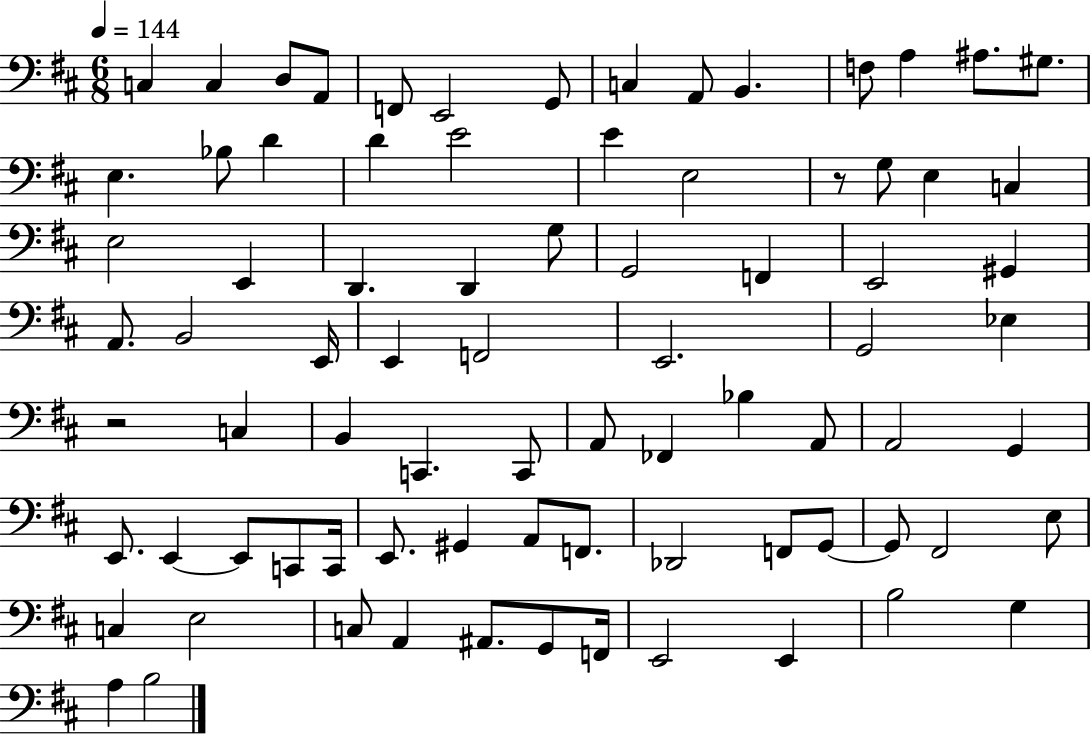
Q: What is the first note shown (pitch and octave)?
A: C3